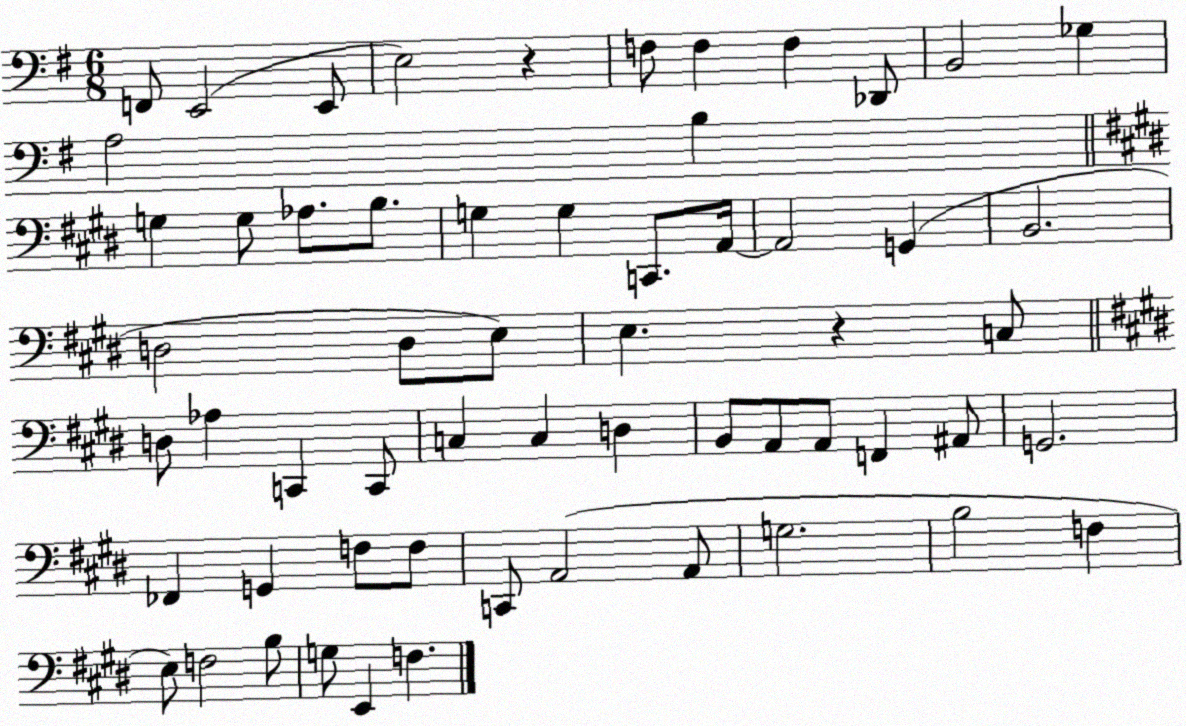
X:1
T:
M:6/8
L:1/8
K:G clef=bass
=F,, (E,,4 E,, | E,4) z2 | =F, =F,2 =F,2 _D,, | B,,4 _G,2 |
A,4 B,2 ||
K:E clef=bass
=G,2 =G, _A,3/2 B,3/2 | =G,2 =G,2 =C,,3/2 A,,/2- | A,,4 (=G,,2 | B,,6 |
=D,4 =D, E,) | E,3 z2 =C, ||
K:E clef=bass
=D, _A,2 =C,,2 =C,, | =C,2 =C,2 =D,2 | B,, A,, A,, =F,,2 ^A,, | =G,,6 |
_F,,2 =G,,2 =F, =F, | =C,, (A,,4 A,, | =G,6 | B,4 =F,2 |
E,) =F,4 B, | =G, E,,2 =F,3 |]